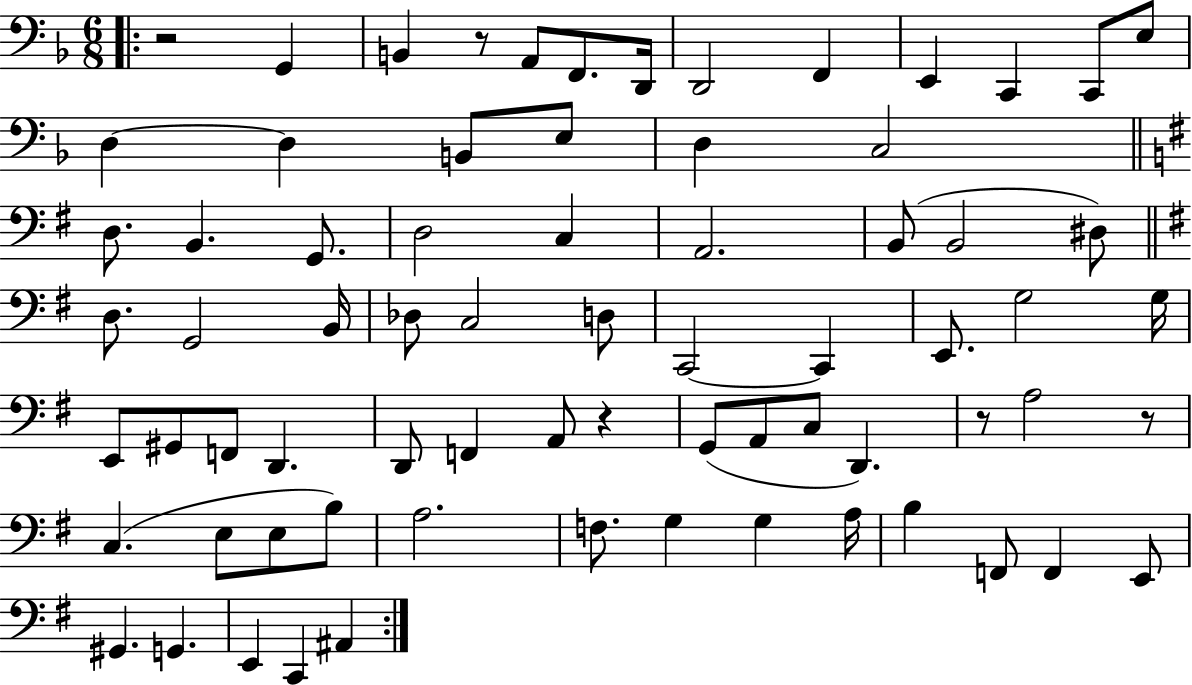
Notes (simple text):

R/h G2/q B2/q R/e A2/e F2/e. D2/s D2/h F2/q E2/q C2/q C2/e E3/e D3/q D3/q B2/e E3/e D3/q C3/h D3/e. B2/q. G2/e. D3/h C3/q A2/h. B2/e B2/h D#3/e D3/e. G2/h B2/s Db3/e C3/h D3/e C2/h C2/q E2/e. G3/h G3/s E2/e G#2/e F2/e D2/q. D2/e F2/q A2/e R/q G2/e A2/e C3/e D2/q. R/e A3/h R/e C3/q. E3/e E3/e B3/e A3/h. F3/e. G3/q G3/q A3/s B3/q F2/e F2/q E2/e G#2/q. G2/q. E2/q C2/q A#2/q